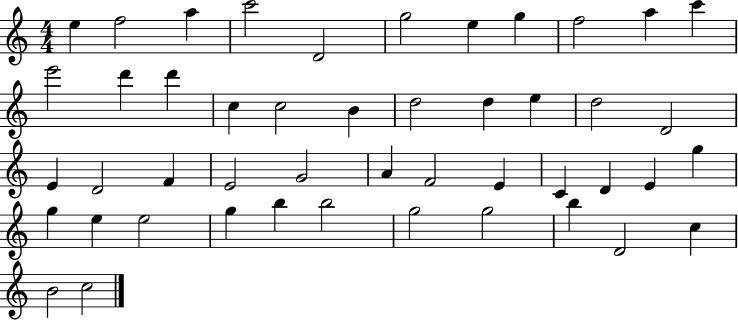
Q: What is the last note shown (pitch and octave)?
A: C5